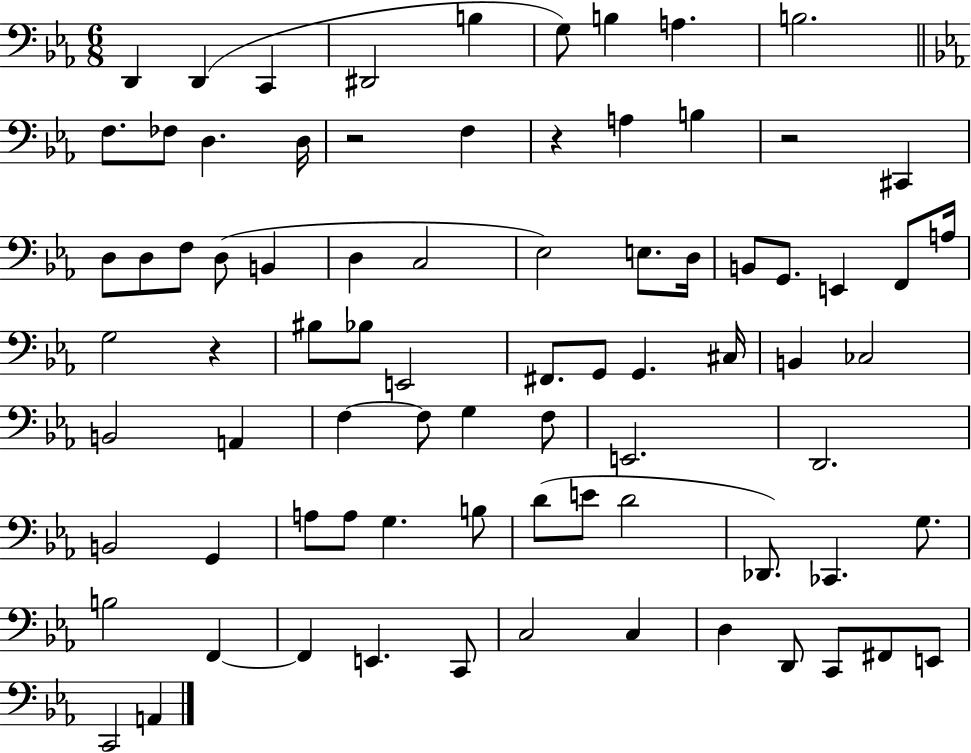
{
  \clef bass
  \numericTimeSignature
  \time 6/8
  \key ees \major
  d,4 d,4( c,4 | dis,2 b4 | g8) b4 a4. | b2. | \break \bar "||" \break \key c \minor f8. fes8 d4. d16 | r2 f4 | r4 a4 b4 | r2 cis,4 | \break d8 d8 f8 d8( b,4 | d4 c2 | ees2) e8. d16 | b,8 g,8. e,4 f,8 a16 | \break g2 r4 | bis8 bes8 e,2 | fis,8. g,8 g,4. cis16 | b,4 ces2 | \break b,2 a,4 | f4~ f8 g4 f8 | e,2. | d,2. | \break b,2 g,4 | a8 a8 g4. b8 | d'8( e'8 d'2 | des,8.) ces,4. g8. | \break b2 f,4~ | f,4 e,4. c,8 | c2 c4 | d4 d,8 c,8 fis,8 e,8 | \break c,2 a,4 | \bar "|."
}